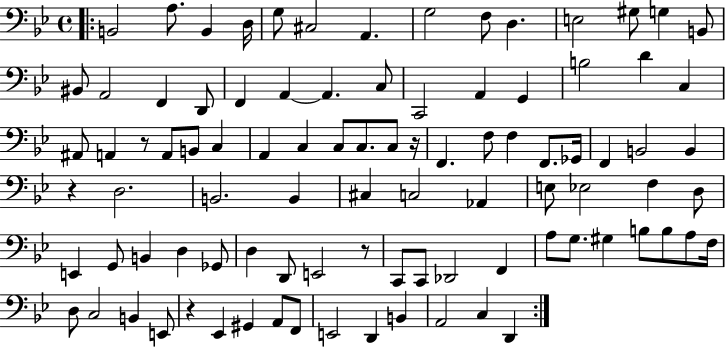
X:1
T:
M:C
L:1/8
K:Bb clef=bass
|: =B,,4 A,3/2 =B,,2 D,/2 | G, ^C,4 A,,3 | G,4 F, D,3 | =E,4 ^G, =G,2 =B,, |
^B,, A,,4 F,,2 D,, | F,,2 A,,2- A,,3 C, | C,,4 A,,2 G,,2 | =B,4 D2 C,2 |
^A,, =A,,2 z =A,, =B,, C,2 | A,,2 C,2 C, C,3/2 C, z/2 | F,,3 F, F,2 F,,3/2 _G,,/2 | F,,2 =B,,4 =B,,2 |
z2 D,6 | =B,,6 =B,,2 | ^C,2 =C,4 _A,,2 | =E, _E,4 F,2 D, |
=E,,2 G,, =B,,2 D,2 _G,, | D,2 D,, =E,,4 z | C,, C,, _D,,4 F,,2 | A, G,3/2 ^G,2 =B, =B, A, F,/2 |
D, C,4 =B,,2 =E,, | z2 E,,2 ^G,,2 A,, F,, | =E,,4 D,,2 =B,,2 | A,,4 C,2 D,,2 :|